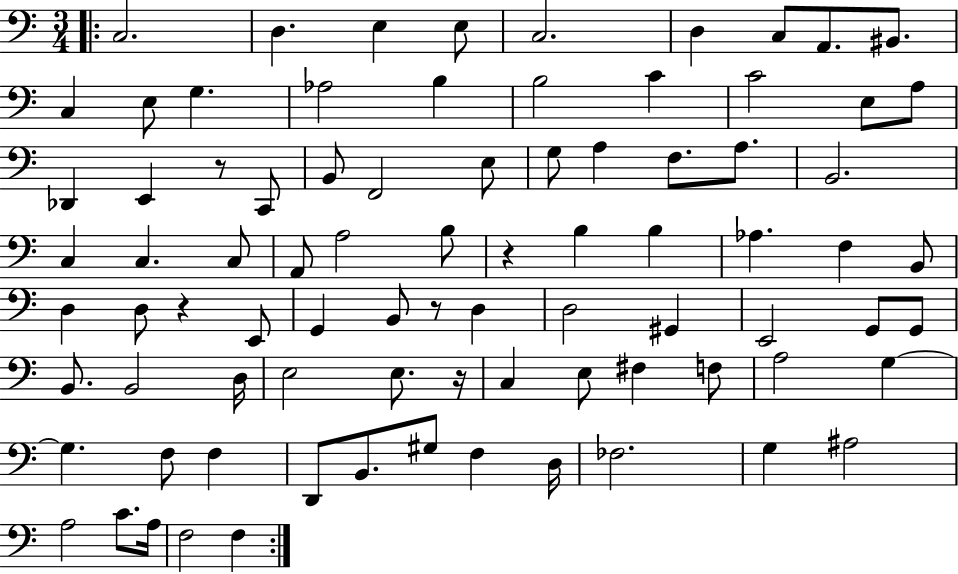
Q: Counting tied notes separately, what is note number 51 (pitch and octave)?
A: G2